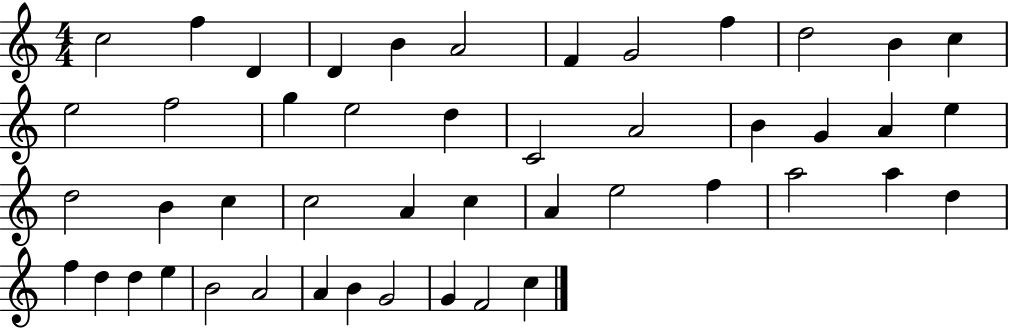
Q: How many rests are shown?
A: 0